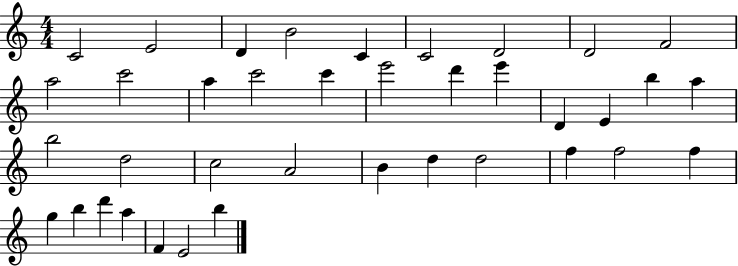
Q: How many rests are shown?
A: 0